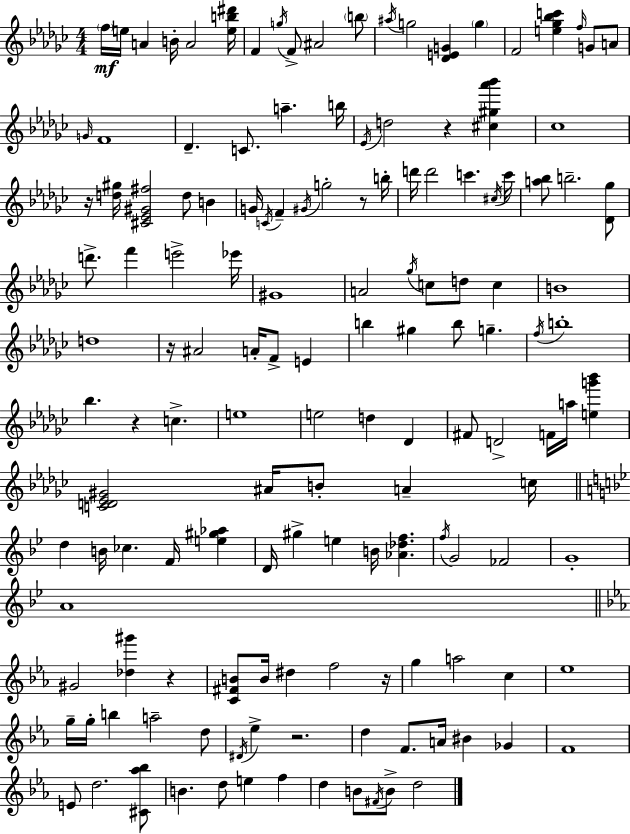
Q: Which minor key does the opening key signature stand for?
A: Eb minor